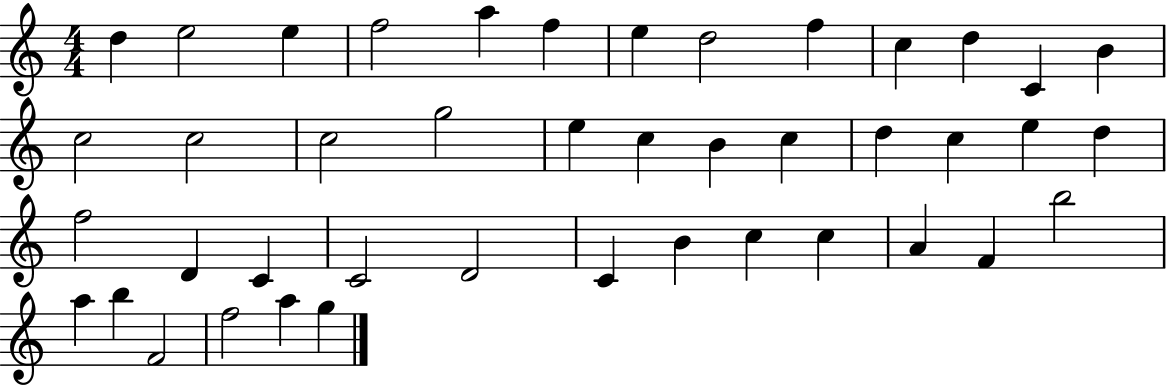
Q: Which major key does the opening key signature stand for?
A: C major